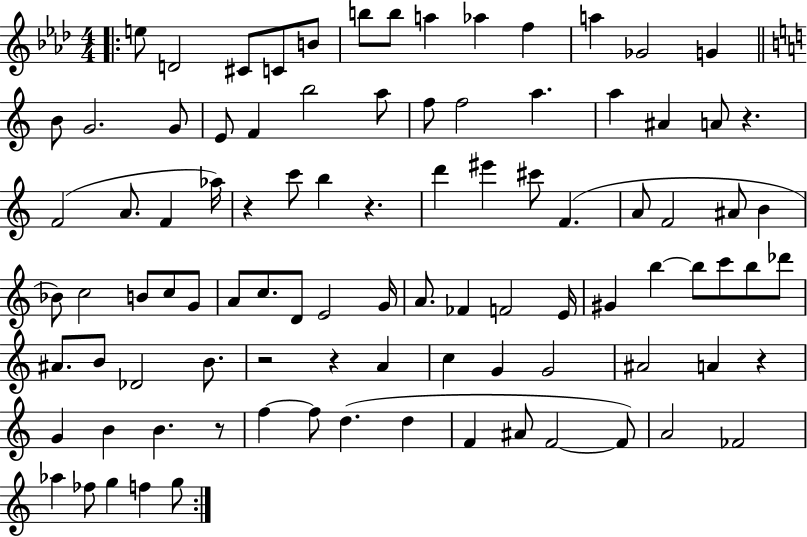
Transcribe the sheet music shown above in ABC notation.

X:1
T:
M:4/4
L:1/8
K:Ab
|: =e =D4 ^C =C =B | =b =b =a2 _a2 f2 | =a2 _G4 =G2 ||
K:Am
B G6 G | E F2 b4 a | f f4 a3 | a2 ^A2 =A z3 |
(F4 A3/2 F2 _a/2) | z2 c' b2 z3 | d'2 ^e'2 ^c' (F3 | A F4 ^A B2 |
_B) c4 =B c G | A c3/2 D E4 G/2 | A3/2 _F2 =F4 E/2 | ^G2 b2- b c' b _d' |
^A3/2 B _D4 B3/2 | z4 z2 A2 | c2 G2 G4 | ^A4 =A2 z2 |
G2 B2 B3 z | f2- f (d3 d2 | F2 ^A F4- F) | A4 _F4 |
_a2 _f g2 =f2 g :|